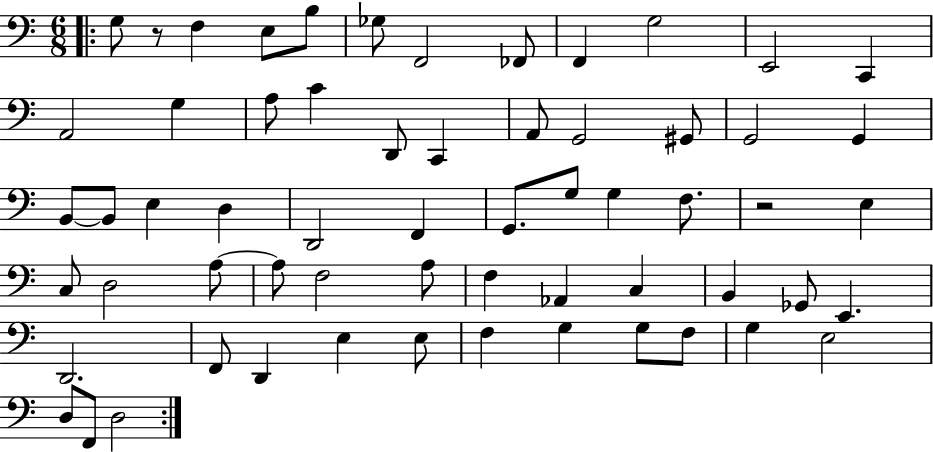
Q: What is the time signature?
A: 6/8